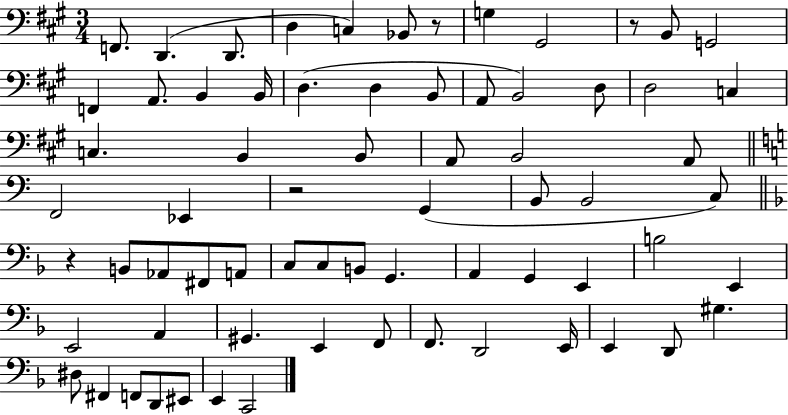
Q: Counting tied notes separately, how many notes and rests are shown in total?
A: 69